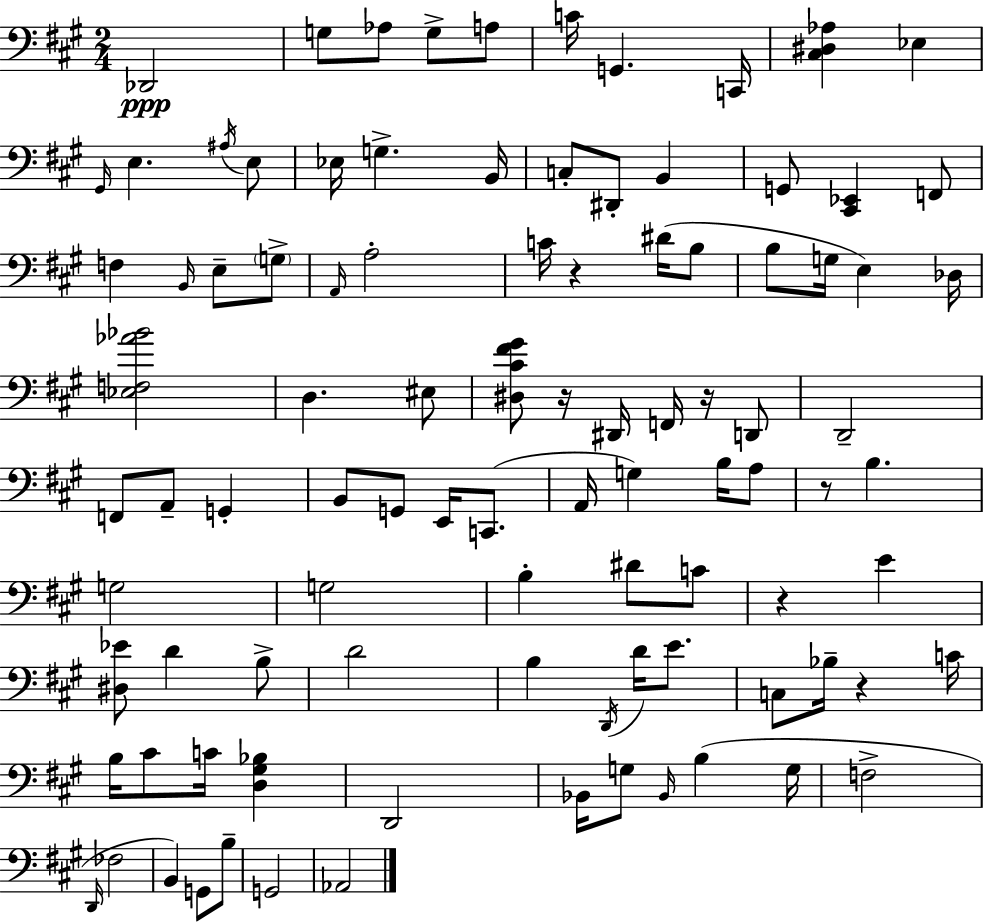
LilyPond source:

{
  \clef bass
  \numericTimeSignature
  \time 2/4
  \key a \major
  des,2\ppp | g8 aes8 g8-> a8 | c'16 g,4. c,16 | <cis dis aes>4 ees4 | \break \grace { gis,16 } e4. \acciaccatura { ais16 } e8 | ees16 g4.-> b,16 | c8-. dis,8-. b,4 | g,8 <cis, ees,>4 f,8 | \break f4 \grace { b,16 } e8-- \parenthesize g8-> | \grace { a,16 } a2-. | c'16 r4 dis'16( b8 | b8 g16 e4) des16 | \break <ees f aes' bes'>2 | d4. eis8 | <dis cis' fis' gis'>8 r16 dis,16 f,16 r16 d,8 | d,2-- | \break f,8 a,8-- g,4-. | b,8 g,8 e,16 c,8.( | a,16 g4) b16 a8 | r8 b4. | \break g2 | g2 | b4-. dis'8 c'8 | r4 e'4 | \break <dis ees'>8 d'4 b8-> | d'2 | b4 \acciaccatura { d,16 } d'16 e'8. | c8 bes16-- r4 c'16 | \break b16 cis'8 c'16 <d gis bes>4 | d,2 | bes,16 g8 \grace { bes,16 } b4( g16 | f2-> | \break \grace { d,16 } fes2 | b,4) g,8 b8-- | g,2 | aes,2 | \break \bar "|."
}